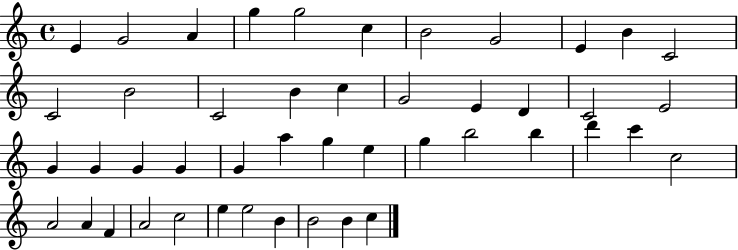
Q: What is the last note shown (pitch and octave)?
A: C5